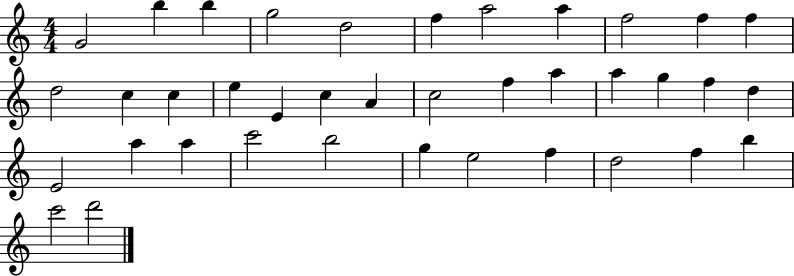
G4/h B5/q B5/q G5/h D5/h F5/q A5/h A5/q F5/h F5/q F5/q D5/h C5/q C5/q E5/q E4/q C5/q A4/q C5/h F5/q A5/q A5/q G5/q F5/q D5/q E4/h A5/q A5/q C6/h B5/h G5/q E5/h F5/q D5/h F5/q B5/q C6/h D6/h